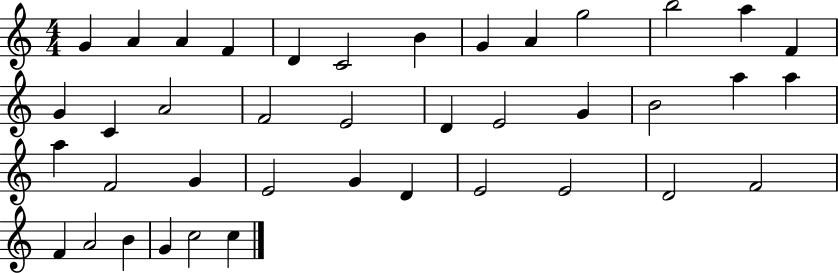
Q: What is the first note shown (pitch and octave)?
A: G4